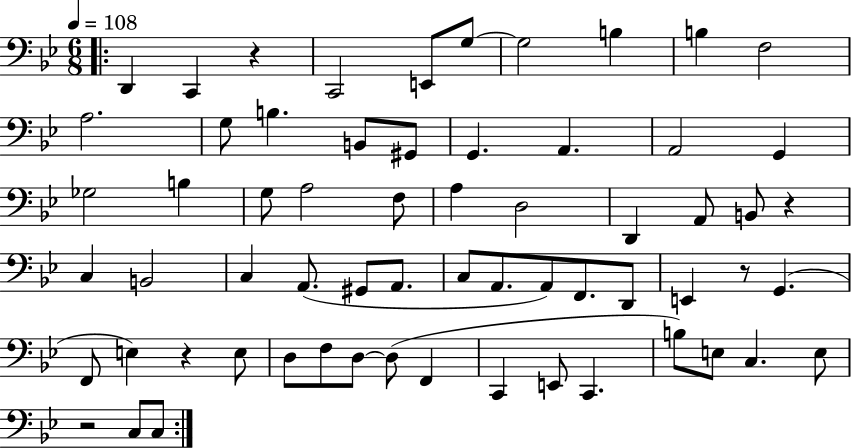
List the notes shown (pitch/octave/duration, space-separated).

D2/q C2/q R/q C2/h E2/e G3/e G3/h B3/q B3/q F3/h A3/h. G3/e B3/q. B2/e G#2/e G2/q. A2/q. A2/h G2/q Gb3/h B3/q G3/e A3/h F3/e A3/q D3/h D2/q A2/e B2/e R/q C3/q B2/h C3/q A2/e. G#2/e A2/e. C3/e A2/e. A2/e F2/e. D2/e E2/q R/e G2/q. F2/e E3/q R/q E3/e D3/e F3/e D3/e D3/e F2/q C2/q E2/e C2/q. B3/e E3/e C3/q. E3/e R/h C3/e C3/e